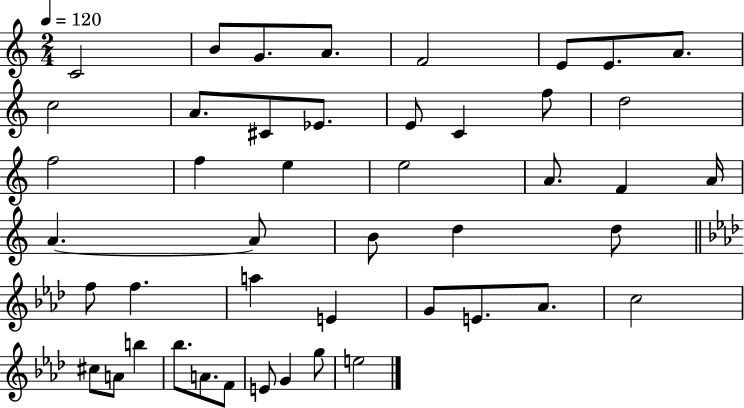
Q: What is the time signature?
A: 2/4